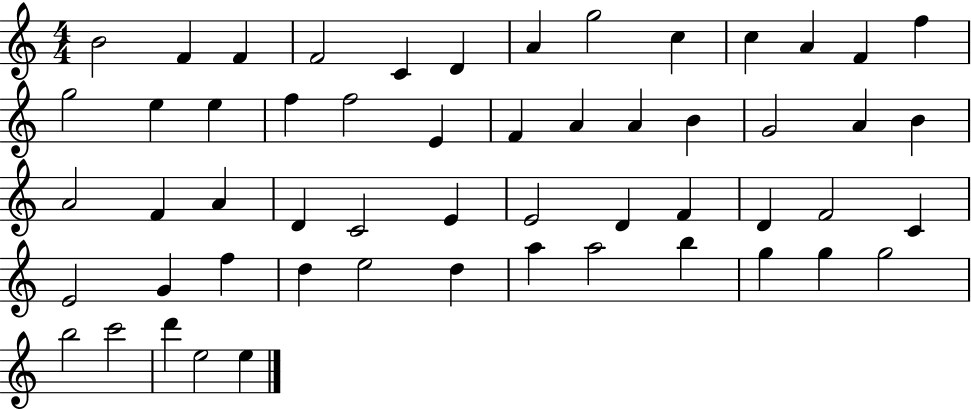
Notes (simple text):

B4/h F4/q F4/q F4/h C4/q D4/q A4/q G5/h C5/q C5/q A4/q F4/q F5/q G5/h E5/q E5/q F5/q F5/h E4/q F4/q A4/q A4/q B4/q G4/h A4/q B4/q A4/h F4/q A4/q D4/q C4/h E4/q E4/h D4/q F4/q D4/q F4/h C4/q E4/h G4/q F5/q D5/q E5/h D5/q A5/q A5/h B5/q G5/q G5/q G5/h B5/h C6/h D6/q E5/h E5/q